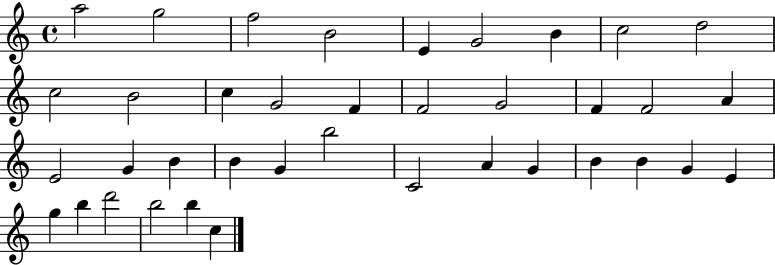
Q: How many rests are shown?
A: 0